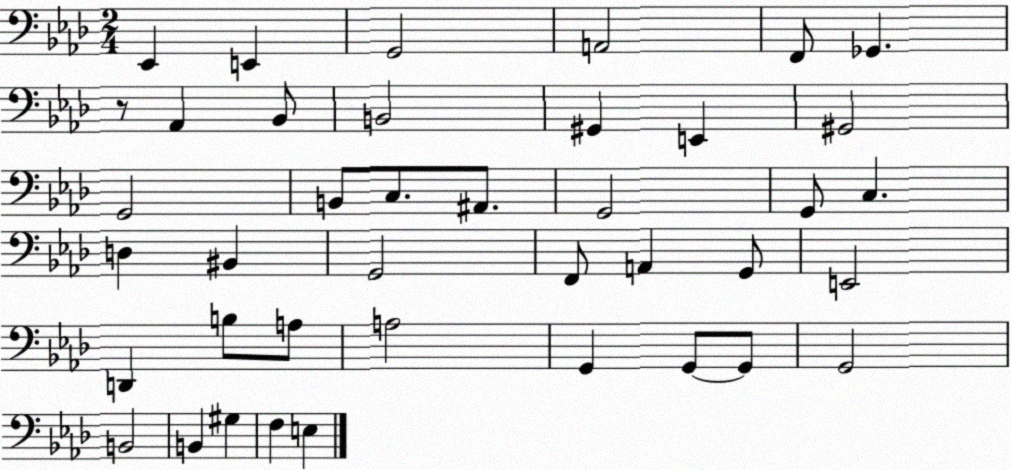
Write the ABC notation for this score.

X:1
T:
M:2/4
L:1/8
K:Ab clef=bass
E,,2 =E,,2 | G,,4 | =A,,4 | F,, _G,,3 |
z A,,2 B,, | =B,,4 | ^G,,2 =E,,2 | ^G,,4 |
G,,4 | =B,, C,3/2 ^A,,3/2 | G,,4 | G,, C,3 |
=D,2 ^B,,2 | G,,4 | F,, =A,,2 G,, | =E,,4 |
=D,,2 =B, =A, | =A,4 | G,,2 G,,- G,, | G,,4 |
=B,,4 | =B,,2 ^G,2 | F,2 =E,2 |]